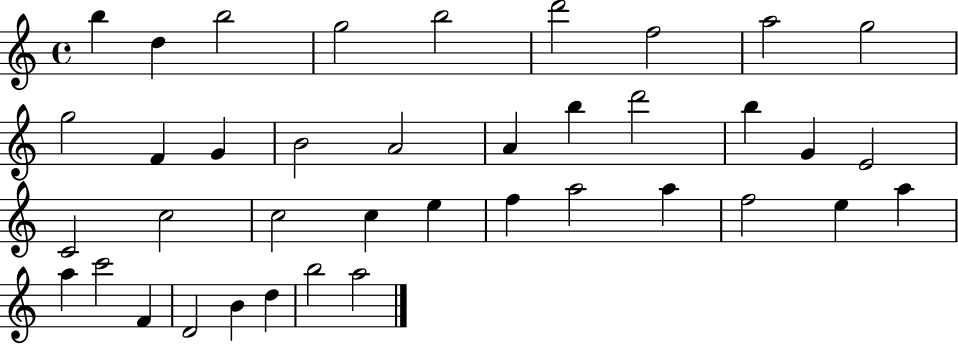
X:1
T:
M:C
L:1/8
K:C
b2 d2 b4 | g4 b4 | d'4 f4 | a4 g4 |
g4 F2 G2 | B4 A4 | A2 b2 d'4 | b2 G2 E4 |
C4 c4 | c4 c2 e2 | f2 a4 a2 | f4 e2 a2 |
a2 c'4 F2 | D4 B2 d2 | b4 a4 |]